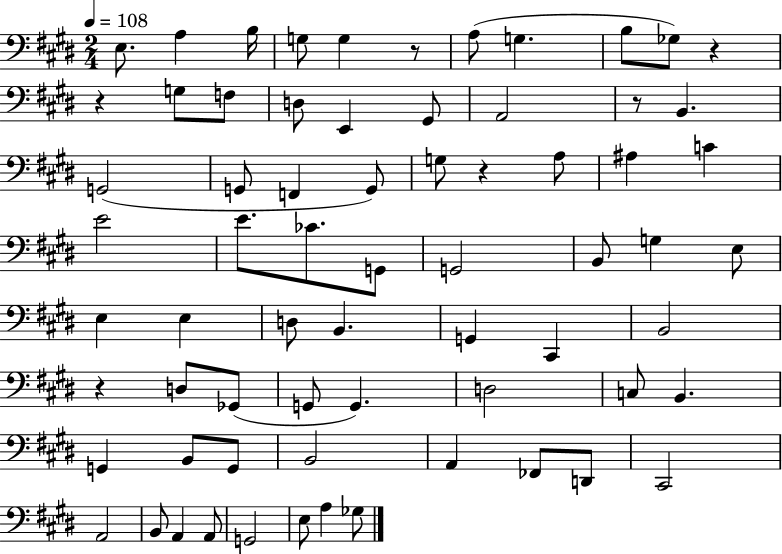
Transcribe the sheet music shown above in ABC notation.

X:1
T:
M:2/4
L:1/8
Q:1/4=108
K:E clef=bass
E,3/2 A,2 B,/2 | =G, =G,2 z | (A, =G,3 | B, _G,) z2 |
z2 =G, =F, | =D, E,,2 G,, | A,,4 | z B,,3 |
(=G,,4 | =G,, =F,,2 =G,,) | =G, z2 A, | ^A,2 =C2 |
E4 | E3/2 _C3/2 =G,, | =G,,4 | B,, =G,2 E, |
E,2 E,2 | =D, B,,3 | =G,,2 C,,2 | B,,4 |
z2 =D, (_G,, | =G,, =G,,3) | =D,4 | =C, B,,3 |
=G,,2 B,, =G,, | B,,4 | A,,2 _F,, =D,, | C,,4 |
A,,4 | B,, A,,2 A,, | =G,,4 | E, A,2 _G, |]